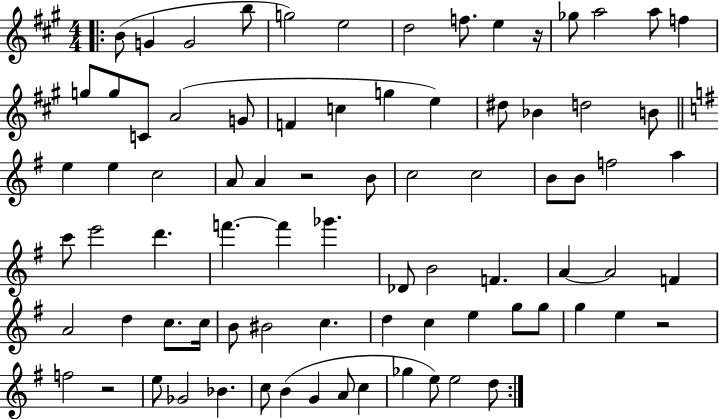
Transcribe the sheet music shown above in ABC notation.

X:1
T:
M:4/4
L:1/8
K:A
|: (B =G2 =G4 b | =g4) e4 | d4 =f3/2 e2 z/2 | _g a4 a =f2 |
=g =g =C (A4 =G | =F2 =c2 =g2 e2) | ^d _B2 =d4 =B ||
K:G
e2 e2 c4 | A A2 z4 B | c4 c4 | B B =f4 a2 |
c' e'4 d'3 | =f'3- =f'2 _g'3 | _D B4 =F3 | A2- A4 =F2 |
A4 d2 c3/2 c/2 | B ^B4 c3 | d2 c2 e2 g g | g2 e2 z4 |
=f4 z4 | e _G4 _B3 | c (B2 G2 A c2 | _g2 e) e4 d :|